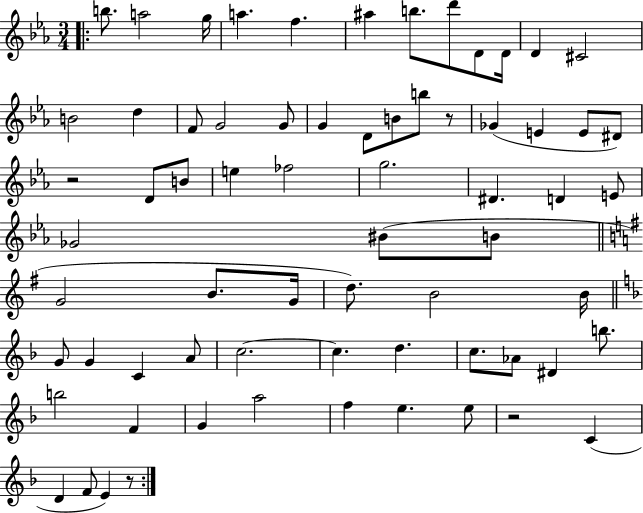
X:1
T:
M:3/4
L:1/8
K:Eb
|: =b3/2 =a4 g/2 | =a3 f3 | ^a2 =b3/2 d' D D/2 | D2 ^C4 |
=B4 d2 | F G4 G | G2 D =B =b z | (_G2 =E2 =E ^D) |
z4 D =B | =e2 _f4 | g6 | ^D3 =D2 =E |
_G4 (^B =B ||
K:G
G4 B3/2 G/2 | d3/2) B4 B/2 ||
K:Dm
G G2 C2 A | c6- | c3 d3 | c3/2 _A ^D2 =b3/2 |
=b4 F2 | G2 a4 | f2 e3 e | z4 (C2 |
D2 F E2) z :|